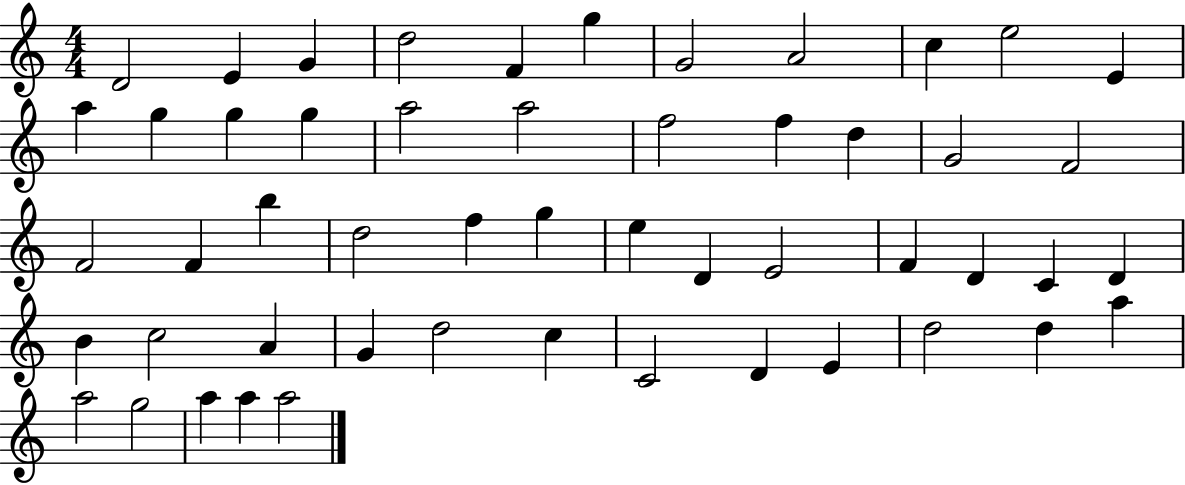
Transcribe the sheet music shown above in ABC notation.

X:1
T:
M:4/4
L:1/8
K:C
D4 E2 G2 | d4 F2 g2 | G4 A4 | c2 e4 E2 |
a2 g2 g2 g2 | a4 a4 | f4 f2 d2 | G4 F4 |
F4 F2 b2 | d4 f2 g2 | e2 D2 E4 | F2 D2 C2 D2 |
B2 c4 A2 | G2 d4 c2 | C4 D2 E2 | d4 d2 a2 |
a4 g4 | a2 a2 a4 |]